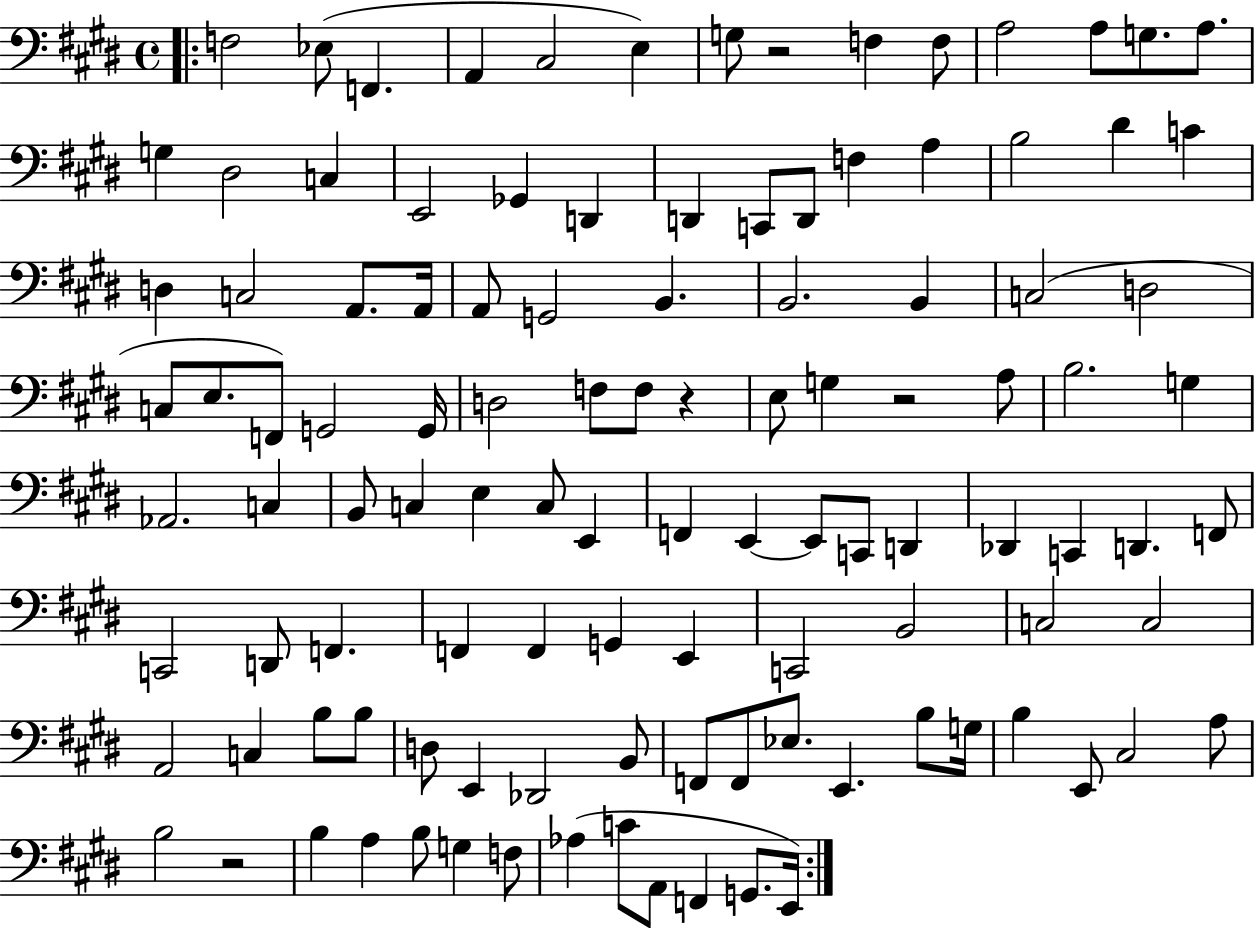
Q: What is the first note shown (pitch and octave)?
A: F3